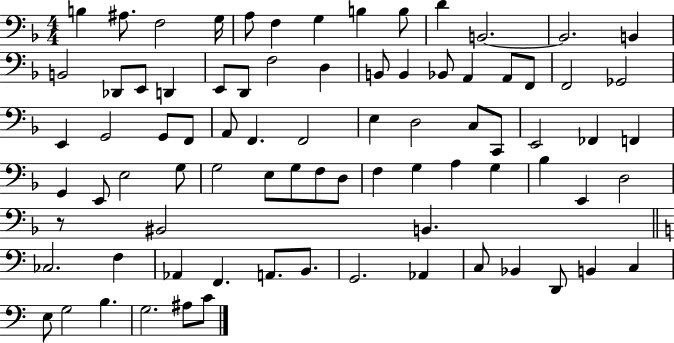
B3/q A#3/e. F3/h G3/s A3/e F3/q G3/q B3/q B3/e D4/q B2/h. B2/h. B2/q B2/h Db2/e E2/e D2/q E2/e D2/e F3/h D3/q B2/e B2/q Bb2/e A2/q A2/e F2/e F2/h Gb2/h E2/q G2/h G2/e F2/e A2/e F2/q. F2/h E3/q D3/h C3/e C2/e E2/h Fb2/q F2/q G2/q E2/e E3/h G3/e G3/h E3/e G3/e F3/e D3/e F3/q G3/q A3/q G3/q Bb3/q E2/q D3/h R/e B#2/h B2/q. Cb3/h. F3/q Ab2/q F2/q. A2/e. B2/e. G2/h. Ab2/q C3/e Bb2/q D2/e B2/q C3/q E3/e G3/h B3/q. G3/h. A#3/e C4/e